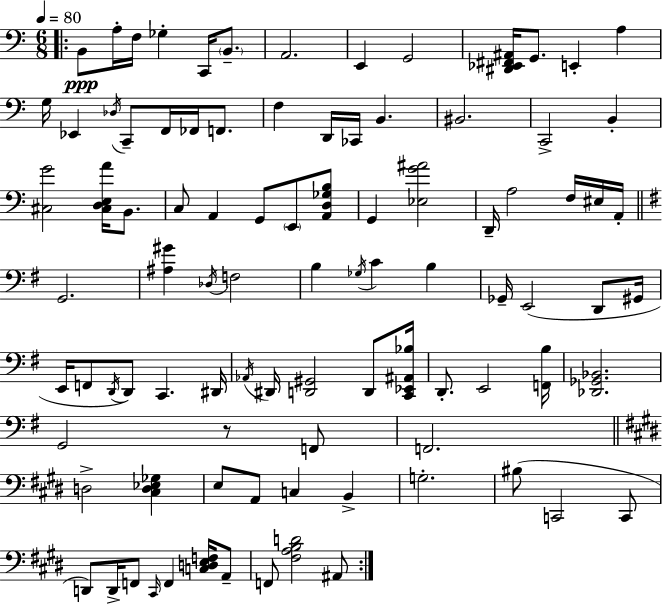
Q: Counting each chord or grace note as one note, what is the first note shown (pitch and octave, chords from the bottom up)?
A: B2